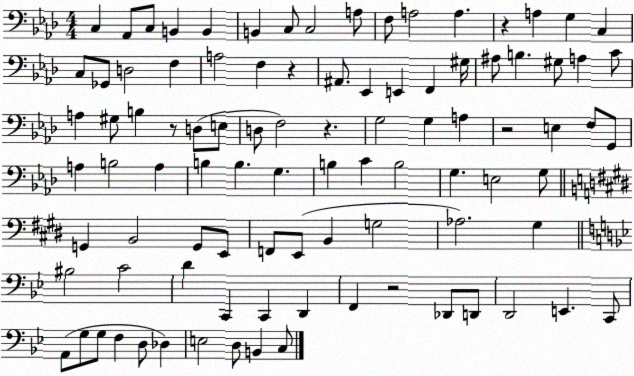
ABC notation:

X:1
T:
M:4/4
L:1/8
K:Ab clef=bass
C,2 A,, C, =B,,2 =B,,2 | =B,,2 C, C,4 =A, | F, =A,4 =A,3 | z2 =A,2 G,2 C,2 |
C, _G,, =D,4 F,2 | =A,4 F,2 z2 | ^A,,3/2 E,,2 =E,,2 F,,2 ^G,/2 | ^A, =B,3 ^G, =A,2 C |
=A,2 ^G, =B,2 z (=D, =E, | =D, F,4) z3 | G,4 G,2 =A,2 | z4 =E,2 F, G,, |
=A,2 =B,4 =A,2 | =B,2 =B,3 G,3 | =B,2 C2 =B,4 | G,3 =E,4 G, ||
K:E clef=bass
=G,,2 B,,4 =G,, E,, | =F,, (E,, B,,2 =G,4 | _A,6) G,2 ||
K:Bb clef=bass
^B,4 C4 | D2 C,,2 C,,2 D,,2 | F,,2 z4 _D,, =D,, | D,,4 =E,,3 C,, |
(A,, G, G, F,2 D, _D,2) | =E,4 D, =B,,2 C, |]